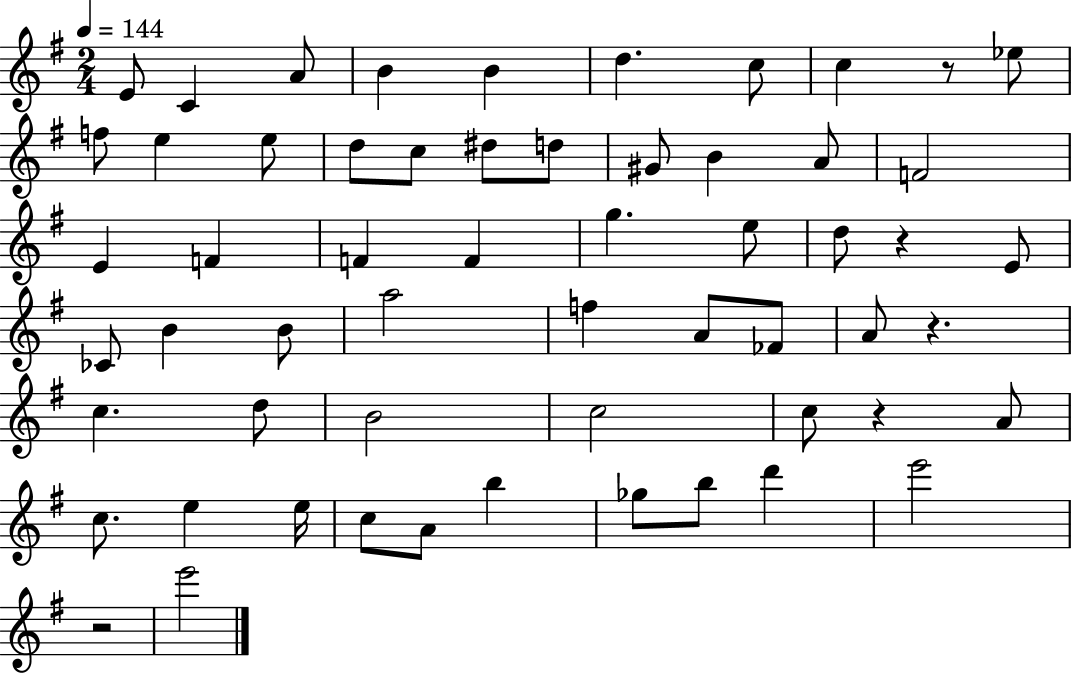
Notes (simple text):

E4/e C4/q A4/e B4/q B4/q D5/q. C5/e C5/q R/e Eb5/e F5/e E5/q E5/e D5/e C5/e D#5/e D5/e G#4/e B4/q A4/e F4/h E4/q F4/q F4/q F4/q G5/q. E5/e D5/e R/q E4/e Cb4/e B4/q B4/e A5/h F5/q A4/e Fb4/e A4/e R/q. C5/q. D5/e B4/h C5/h C5/e R/q A4/e C5/e. E5/q E5/s C5/e A4/e B5/q Gb5/e B5/e D6/q E6/h R/h E6/h